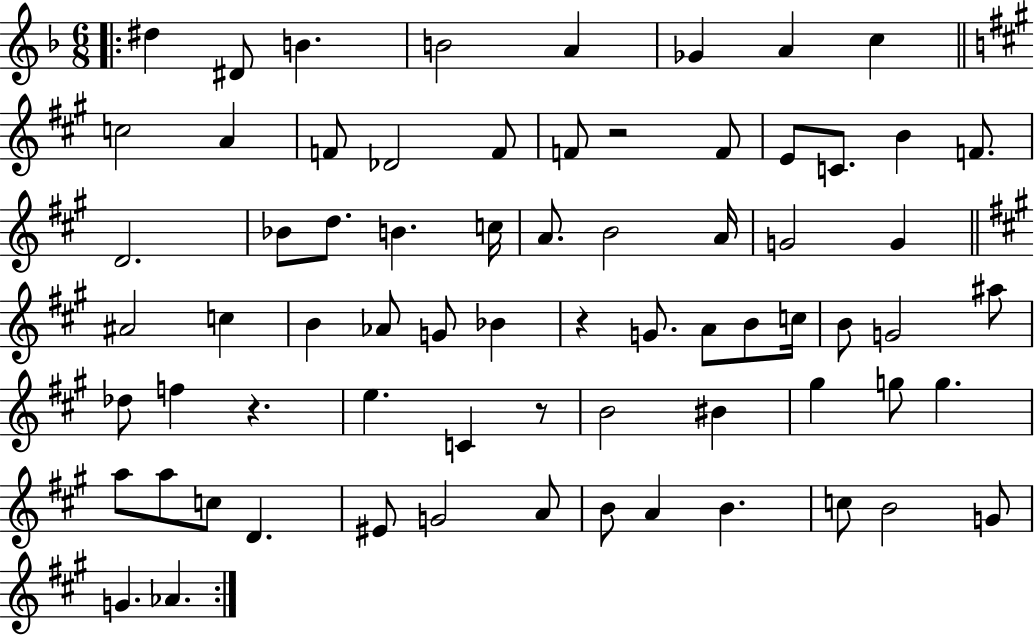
D#5/q D#4/e B4/q. B4/h A4/q Gb4/q A4/q C5/q C5/h A4/q F4/e Db4/h F4/e F4/e R/h F4/e E4/e C4/e. B4/q F4/e. D4/h. Bb4/e D5/e. B4/q. C5/s A4/e. B4/h A4/s G4/h G4/q A#4/h C5/q B4/q Ab4/e G4/e Bb4/q R/q G4/e. A4/e B4/e C5/s B4/e G4/h A#5/e Db5/e F5/q R/q. E5/q. C4/q R/e B4/h B#4/q G#5/q G5/e G5/q. A5/e A5/e C5/e D4/q. E#4/e G4/h A4/e B4/e A4/q B4/q. C5/e B4/h G4/e G4/q. Ab4/q.